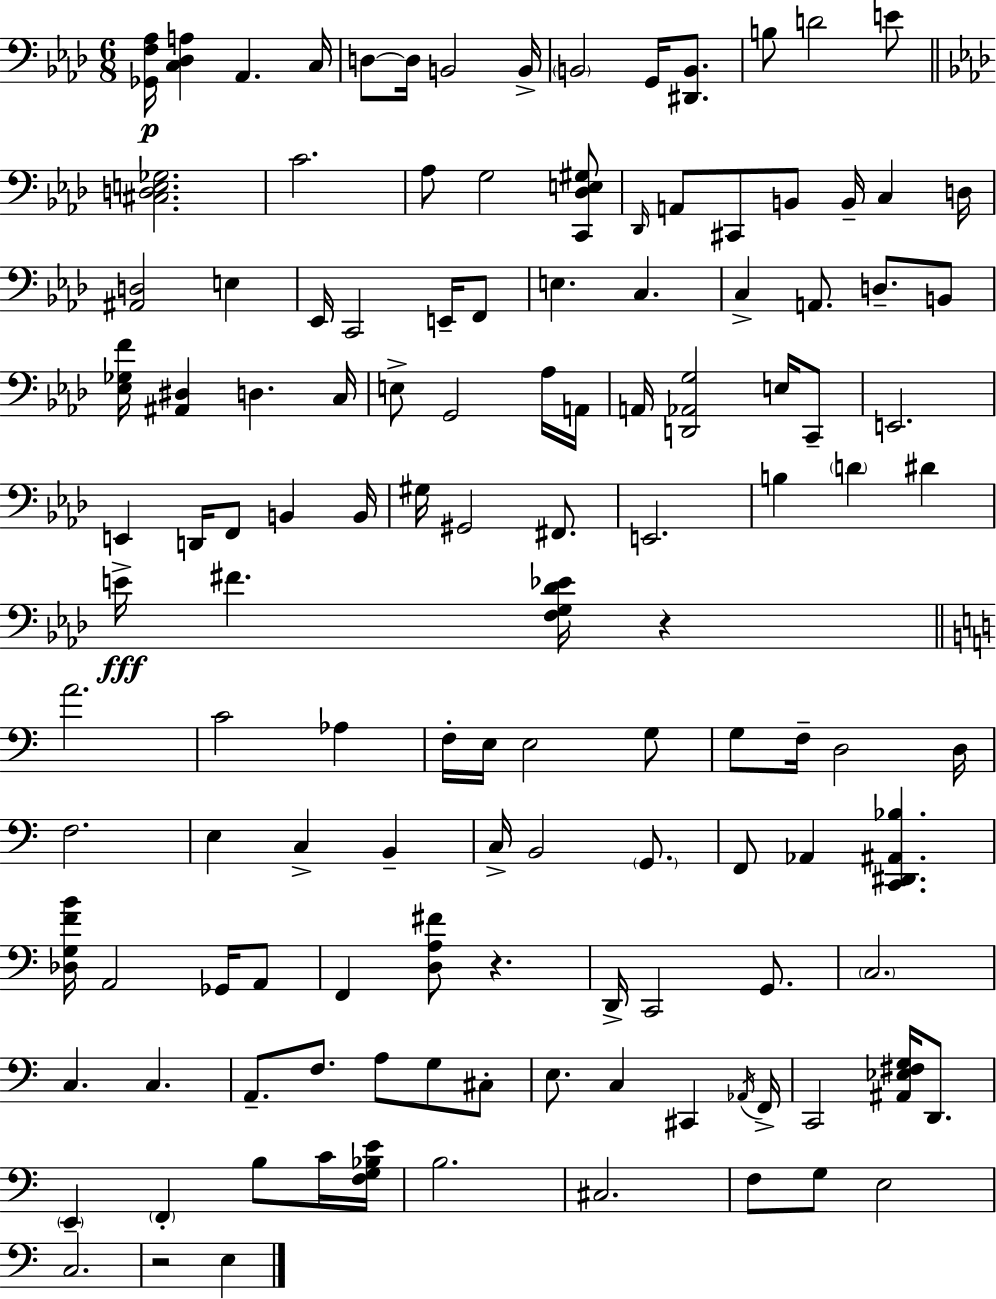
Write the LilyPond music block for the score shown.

{
  \clef bass
  \numericTimeSignature
  \time 6/8
  \key f \minor
  <ges, f aes>16\p <c des a>4 aes,4. c16 | d8~ d16 b,2 b,16-> | \parenthesize b,2 g,16 <dis, b,>8. | b8 d'2 e'8 | \break \bar "||" \break \key f \minor <cis d e ges>2. | c'2. | aes8 g2 <c, des e gis>8 | \grace { des,16 } a,8 cis,8 b,8 b,16-- c4 d16 | \break <ais, d>2 e4 | ees,16 c,2 e,16-- f,8 | e4. c4. | c4-> a,8. d8.-- b,8 | \break <ees ges f'>16 <ais, dis>4 d4. c16 | e8-> g,2 aes16 a,16 | a,16 <d, aes, g>2 e16 c,8-- | e,2. | \break e,4 d,16 f,8 b,4 b,16 | gis16 gis,2 fis,8. | e,2. | b4 \parenthesize d'4 dis'4 | \break e'16->\fff fis'4. <f g des' ees'>16 r4 | \bar "||" \break \key a \minor a'2. | c'2 aes4 | f16-. e16 e2 g8 | g8 f16-- d2 d16 | \break f2. | e4 c4-> b,4-- | c16-> b,2 \parenthesize g,8. | f,8 aes,4 <c, dis, ais, bes>4. | \break <des g f' b'>16 a,2 ges,16 a,8 | f,4 <d a fis'>8 r4. | d,16-> c,2 g,8. | \parenthesize c2. | \break c4. c4. | a,8.-- f8. a8 g8 cis8-. | e8. c4 cis,4 \acciaccatura { aes,16 } f,16-> | c,2 <ais, ees fis g>16 d,8. | \break \parenthesize e,4-- \parenthesize f,4-. b8 c'16 <f g bes e'>16 | b2. | cis2. | f8 g8 e2 | \break c2. | r2 e4 | \bar "|."
}